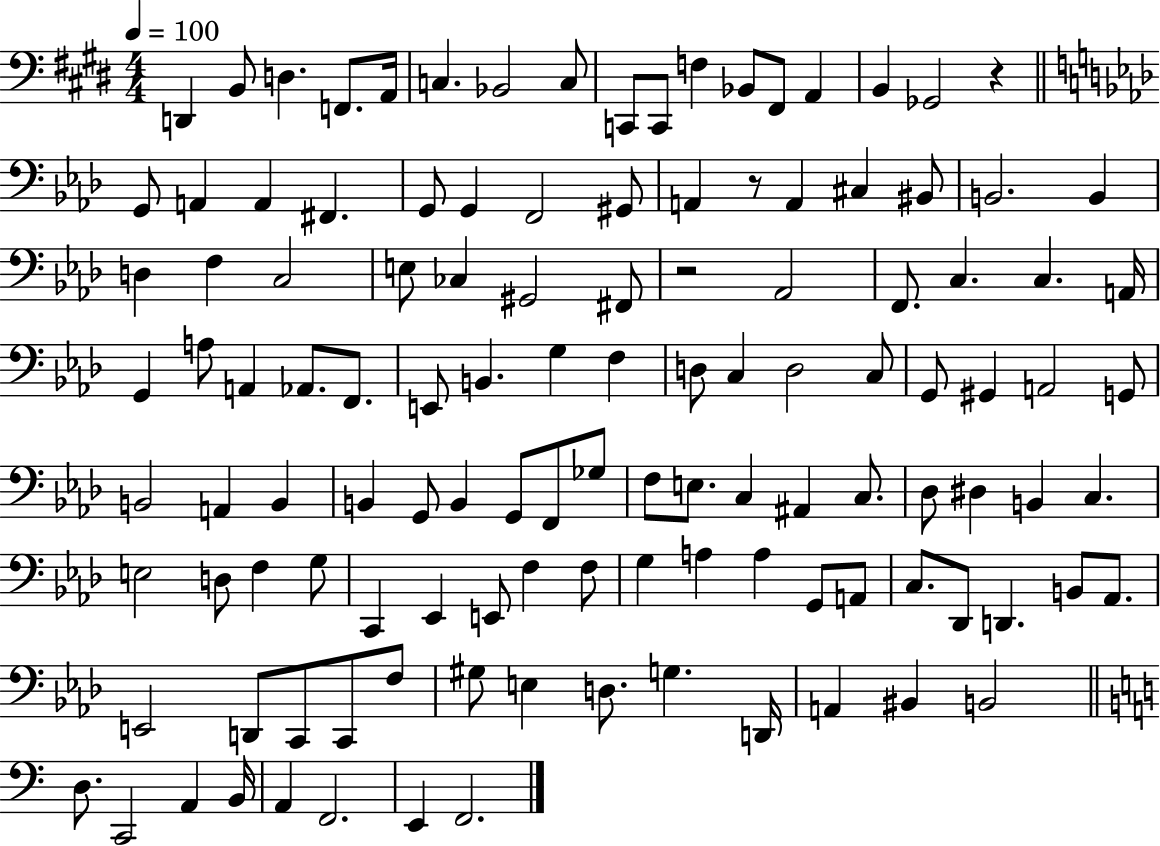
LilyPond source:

{
  \clef bass
  \numericTimeSignature
  \time 4/4
  \key e \major
  \tempo 4 = 100
  d,4 b,8 d4. f,8. a,16 | c4. bes,2 c8 | c,8 c,8 f4 bes,8 fis,8 a,4 | b,4 ges,2 r4 | \break \bar "||" \break \key f \minor g,8 a,4 a,4 fis,4. | g,8 g,4 f,2 gis,8 | a,4 r8 a,4 cis4 bis,8 | b,2. b,4 | \break d4 f4 c2 | e8 ces4 gis,2 fis,8 | r2 aes,2 | f,8. c4. c4. a,16 | \break g,4 a8 a,4 aes,8. f,8. | e,8 b,4. g4 f4 | d8 c4 d2 c8 | g,8 gis,4 a,2 g,8 | \break b,2 a,4 b,4 | b,4 g,8 b,4 g,8 f,8 ges8 | f8 e8. c4 ais,4 c8. | des8 dis4 b,4 c4. | \break e2 d8 f4 g8 | c,4 ees,4 e,8 f4 f8 | g4 a4 a4 g,8 a,8 | c8. des,8 d,4. b,8 aes,8. | \break e,2 d,8 c,8 c,8 f8 | gis8 e4 d8. g4. d,16 | a,4 bis,4 b,2 | \bar "||" \break \key a \minor d8. c,2 a,4 b,16 | a,4 f,2. | e,4 f,2. | \bar "|."
}